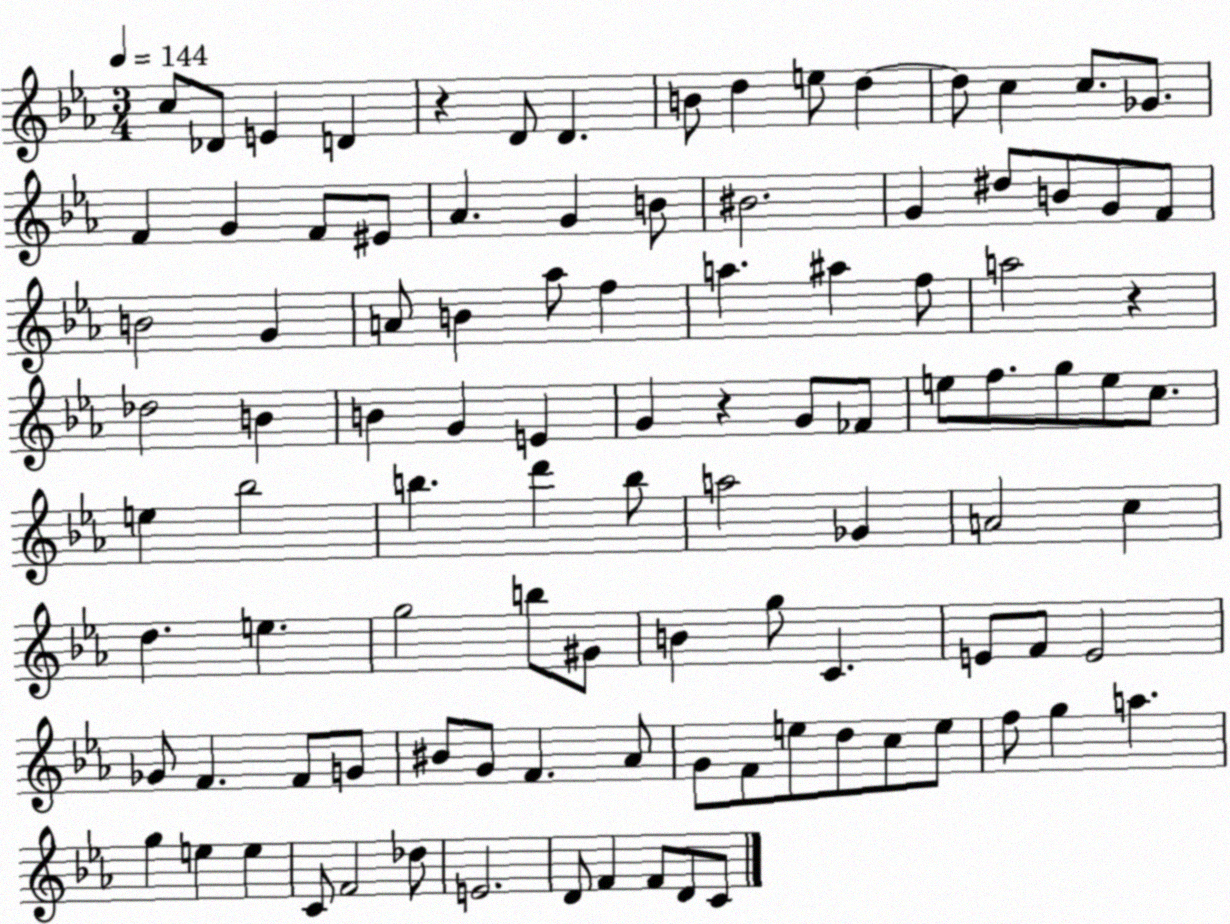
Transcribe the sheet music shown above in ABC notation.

X:1
T:
M:3/4
L:1/8
Q:1/4=144
K:Eb
c _D =E2 =D2 | z2 D D3 | =B d2 =e d2- | d c2 c3/2 _G3/2 |
F2 G2 F ^E | A3 G2 =B | ^B6 | G2 ^d =B G F |
=B4 G2 | =A =B2 _a f2 | =a3 ^a2 f | =a4 z2 |
_d4 =B2 | =B2 G2 =E2 | G2 z2 G _F | =e f3/2 g =e c3/2 |
=e2 b4 | =b3 d'2 =b | =a4 _G2 | =A4 c2 |
d3 =e3 | g4 =b ^G | =B2 g C3 | =E F =E4 |
_G F3 F =G | ^B G F3 A | G F =e d c =e | f g2 =a3 |
g2 =e2 =e2 | C F4 _d | =E6 | D F2 F D C |]